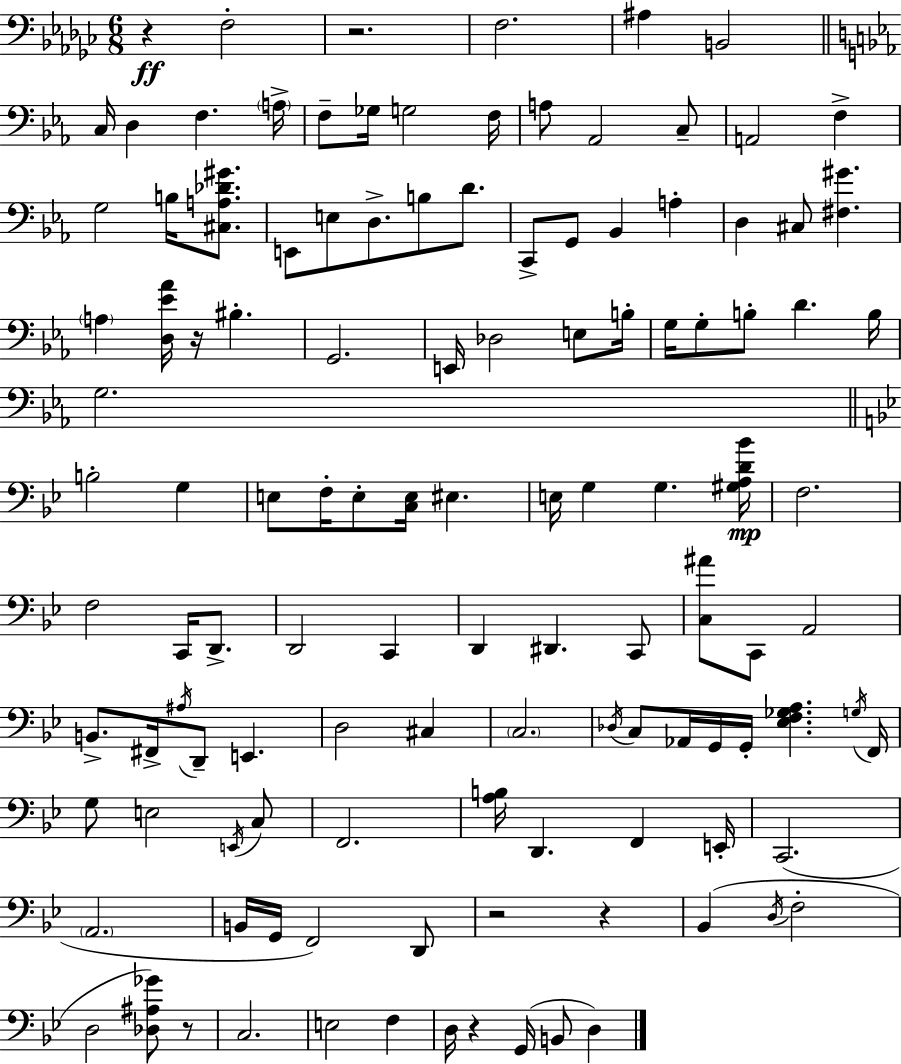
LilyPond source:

{
  \clef bass
  \numericTimeSignature
  \time 6/8
  \key ees \minor
  r4\ff f2-. | r2. | f2. | ais4 b,2 | \break \bar "||" \break \key ees \major c16 d4 f4. \parenthesize a16-> | f8-- ges16 g2 f16 | a8 aes,2 c8-- | a,2 f4-> | \break g2 b16 <cis a des' gis'>8. | e,8 e8 d8.-> b8 d'8. | c,8-> g,8 bes,4 a4-. | d4 cis8 <fis gis'>4. | \break \parenthesize a4 <d ees' aes'>16 r16 bis4.-. | g,2. | e,16 des2 e8 b16-. | g16 g8-. b8-. d'4. b16 | \break g2. | \bar "||" \break \key bes \major b2-. g4 | e8 f16-. e8-. <c e>16 eis4. | e16 g4 g4. <gis a d' bes'>16\mp | f2. | \break f2 c,16 d,8.-> | d,2 c,4 | d,4 dis,4. c,8 | <c ais'>8 c,8 a,2 | \break b,8.-> fis,16-> \acciaccatura { ais16 } d,8-- e,4. | d2 cis4 | \parenthesize c2. | \acciaccatura { des16 } c8 aes,16 g,16 g,16-. <ees f ges a>4. \acciaccatura { g16 } f,16 | \break g8 e2 \acciaccatura { e,16 } c8 | f,2. | <a b>16 d,4. f,4 e,16-. | c,2.( | \break \parenthesize a,2. | b,16 g,16 f,2) d,8 | r2 r4 | bes,4( \acciaccatura { d16 } f2-. | \break d2 <des ais ges'>8) r8 | c2. | e2 f4 | d16 r4 g,16( b,8 d4) | \break \bar "|."
}